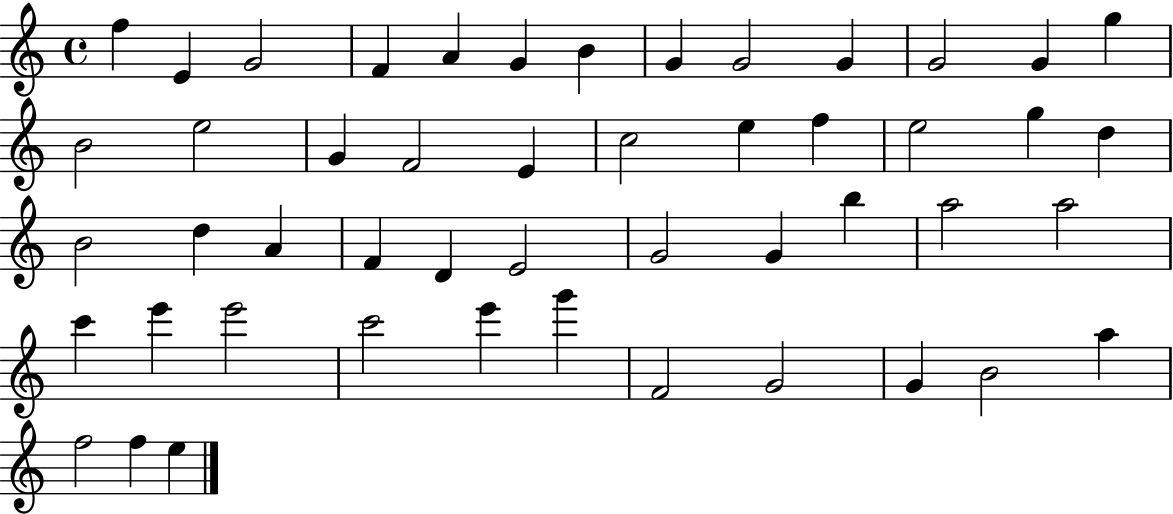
{
  \clef treble
  \time 4/4
  \defaultTimeSignature
  \key c \major
  f''4 e'4 g'2 | f'4 a'4 g'4 b'4 | g'4 g'2 g'4 | g'2 g'4 g''4 | \break b'2 e''2 | g'4 f'2 e'4 | c''2 e''4 f''4 | e''2 g''4 d''4 | \break b'2 d''4 a'4 | f'4 d'4 e'2 | g'2 g'4 b''4 | a''2 a''2 | \break c'''4 e'''4 e'''2 | c'''2 e'''4 g'''4 | f'2 g'2 | g'4 b'2 a''4 | \break f''2 f''4 e''4 | \bar "|."
}